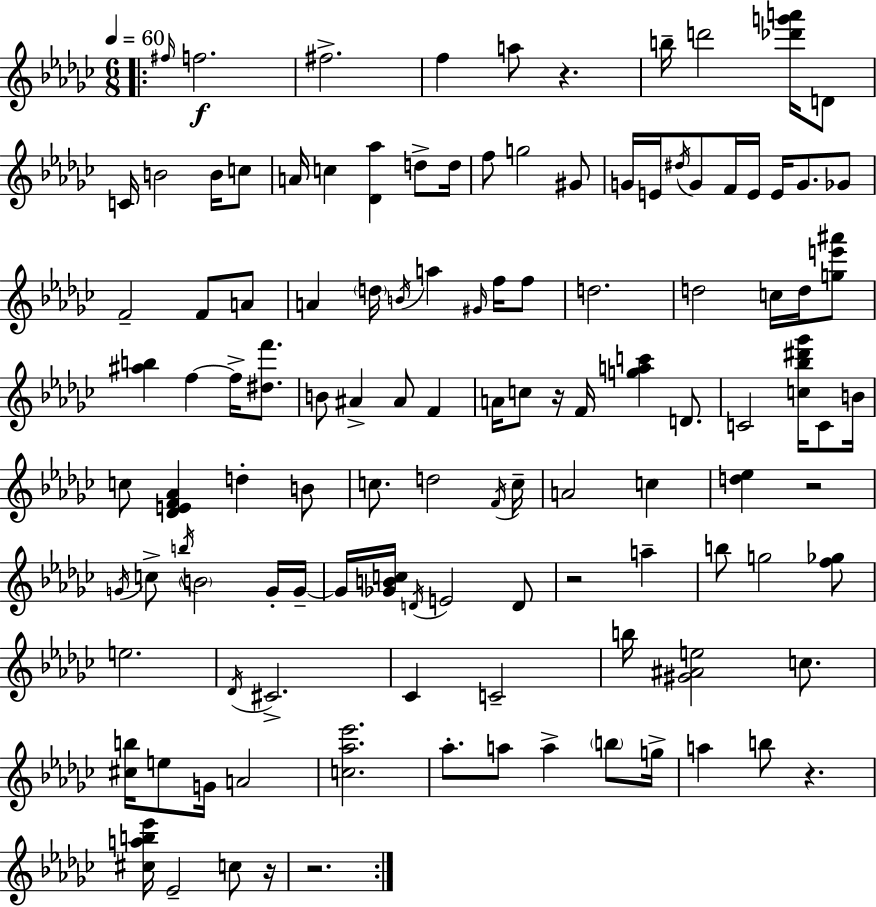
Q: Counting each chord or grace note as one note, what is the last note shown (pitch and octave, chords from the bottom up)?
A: C5